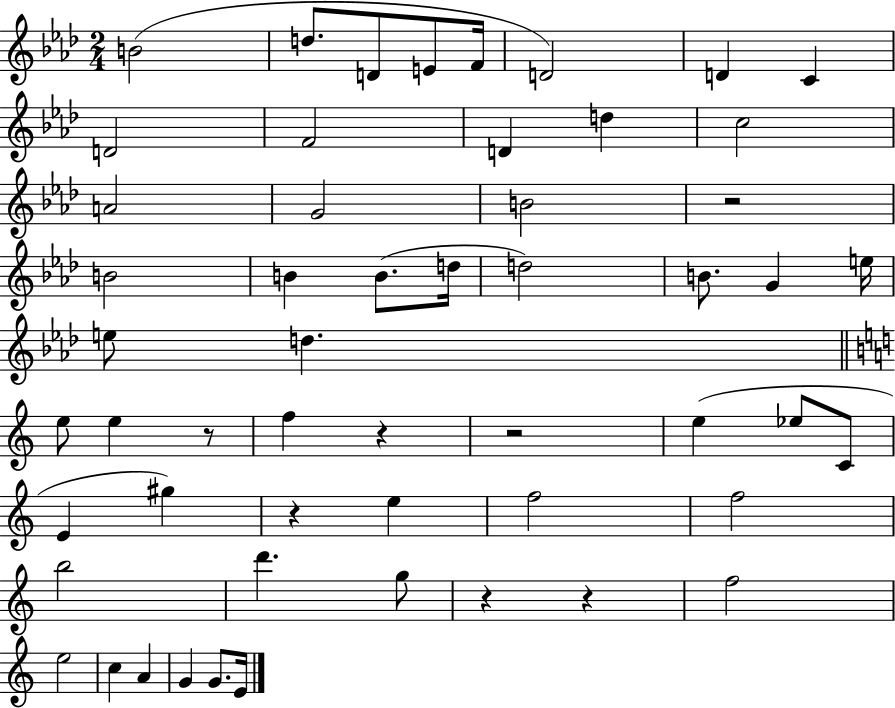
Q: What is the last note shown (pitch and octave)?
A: E4